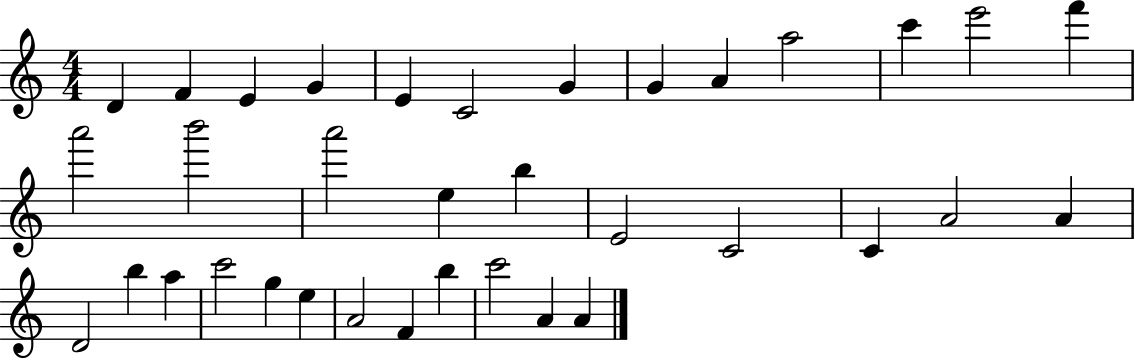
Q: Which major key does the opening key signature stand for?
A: C major